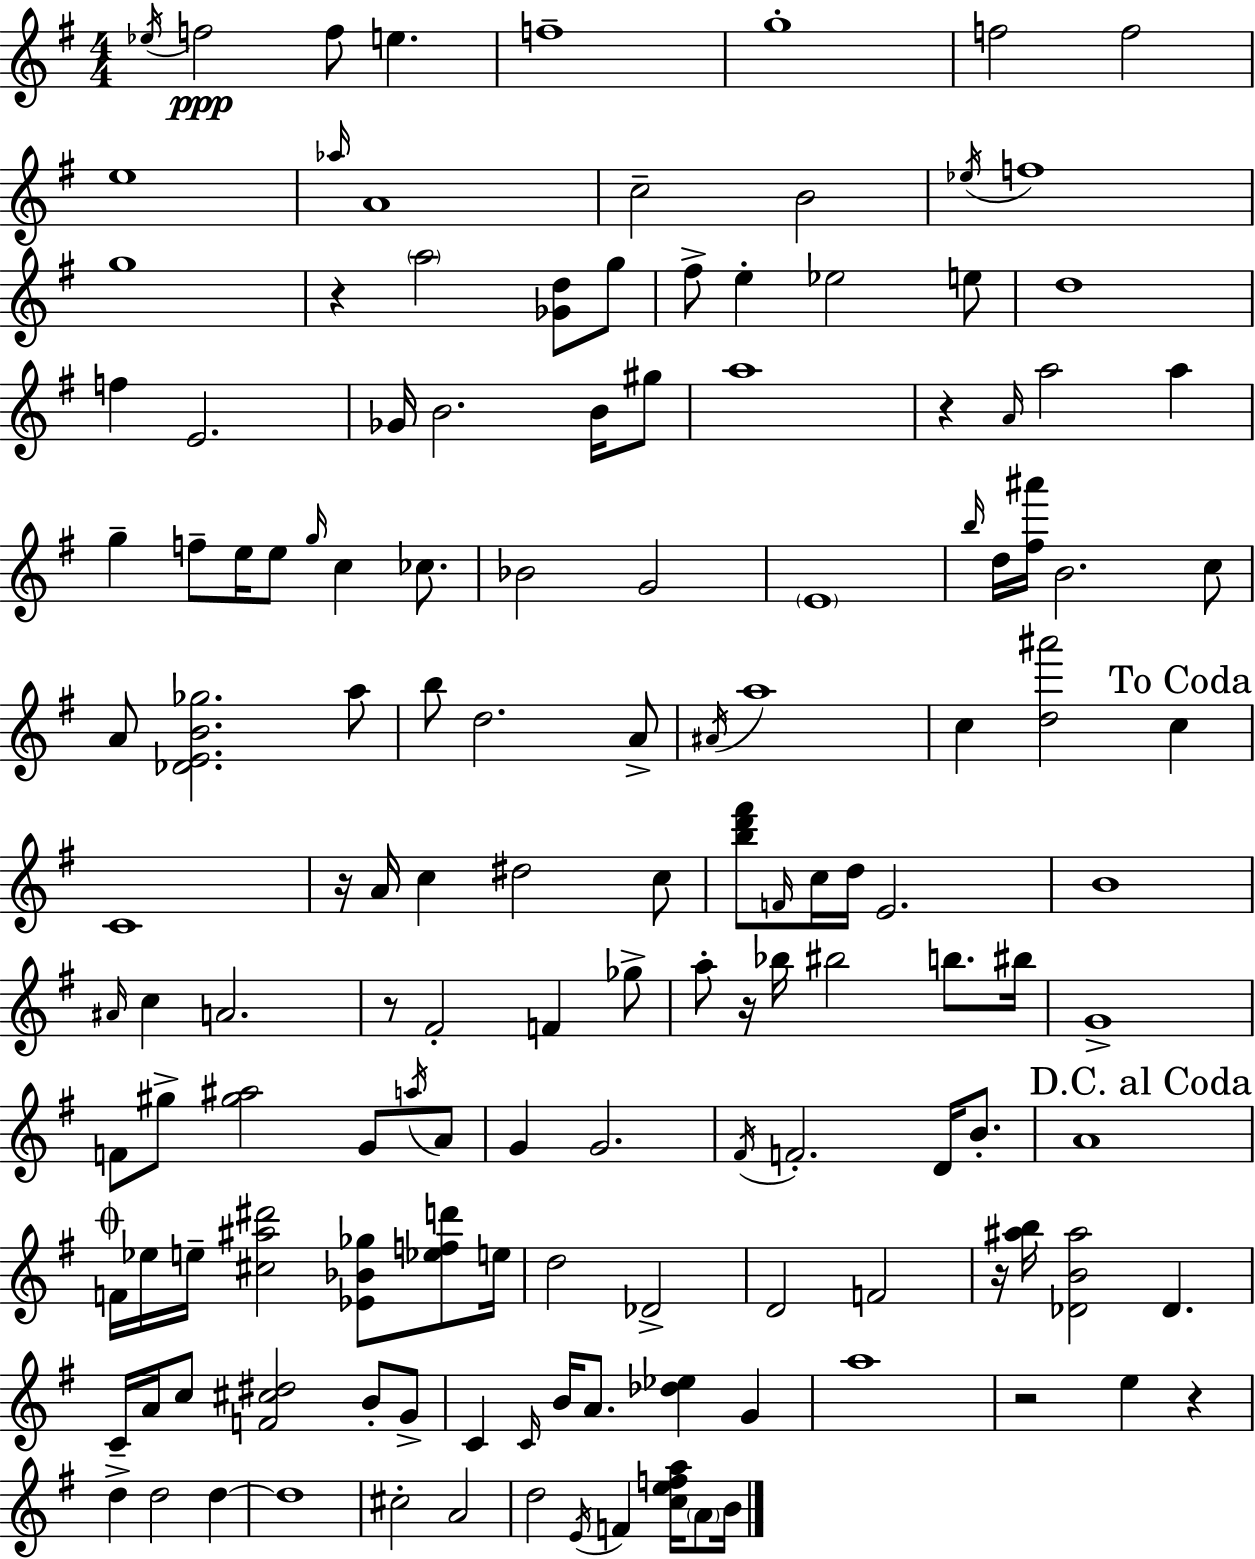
{Eb5/s} F5/h F5/e E5/q. F5/w G5/w F5/h F5/h E5/w {Ab5/s} A4/w C5/h B4/h {Eb5/s} F5/w G5/w R/q A5/h [Gb4,D5]/e G5/e F#5/e E5/q Eb5/h E5/e D5/w F5/q E4/h. Gb4/s B4/h. B4/s G#5/e A5/w R/q {A4/s} A5/h A5/q G5/q F5/e E5/s E5/e {G5/s} C5/q Cb5/e. Bb4/h G4/h E4/w {B5/s} D5/s [F#5,A#6]/s B4/h. C5/e A4/e [Db4,E4,B4,Gb5]/h. A5/e B5/e D5/h. A4/e {A#4/s} A5/w C5/q [D5,A#6]/h C5/q C4/w R/s A4/s C5/q D#5/h C5/e [B5,D6,F#6]/e {F4/s} C5/s D5/s E4/h. B4/w {A#4/s} C5/q A4/h. R/e F#4/h F4/q Gb5/e A5/e R/s Bb5/s B#5/h B5/e. B#5/s G4/w F4/e G#5/e [G#5,A#5]/h G4/e {A5/s} A4/e G4/q G4/h. {F#4/s} F4/h. D4/s B4/e. A4/w F4/s Eb5/s E5/s [C#5,A#5,D#6]/h [Eb4,Bb4,Gb5]/e [Eb5,F5,D6]/e E5/s D5/h Db4/h D4/h F4/h R/s [A#5,B5]/s [Db4,B4,A#5]/h Db4/q. C4/s A4/s C5/e [F4,C#5,D#5]/h B4/e G4/e C4/q {C4/s} B4/s A4/e. [Db5,Eb5]/q G4/q A5/w R/h E5/q R/q D5/q D5/h D5/q D5/w C#5/h A4/h D5/h {E4/s} F4/q [C5,E5,F5,A5]/s A4/e B4/s